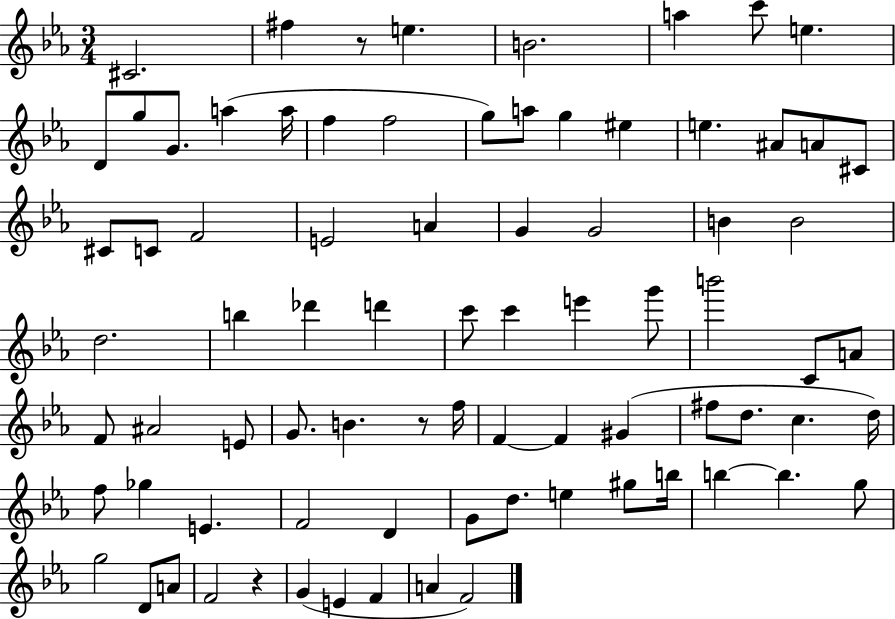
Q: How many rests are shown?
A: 3